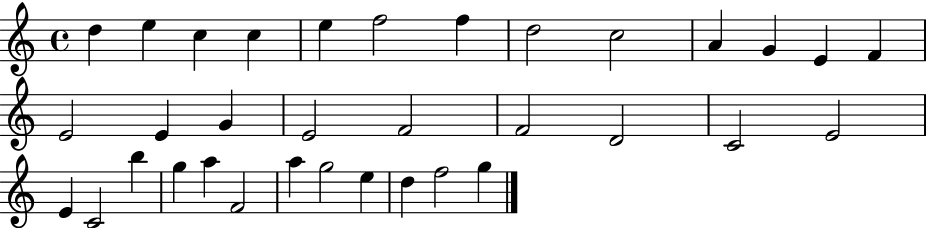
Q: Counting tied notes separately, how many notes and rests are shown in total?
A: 34